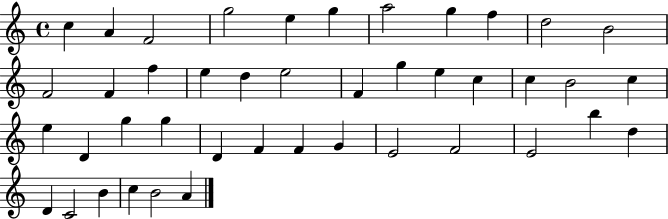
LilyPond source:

{
  \clef treble
  \time 4/4
  \defaultTimeSignature
  \key c \major
  c''4 a'4 f'2 | g''2 e''4 g''4 | a''2 g''4 f''4 | d''2 b'2 | \break f'2 f'4 f''4 | e''4 d''4 e''2 | f'4 g''4 e''4 c''4 | c''4 b'2 c''4 | \break e''4 d'4 g''4 g''4 | d'4 f'4 f'4 g'4 | e'2 f'2 | e'2 b''4 d''4 | \break d'4 c'2 b'4 | c''4 b'2 a'4 | \bar "|."
}